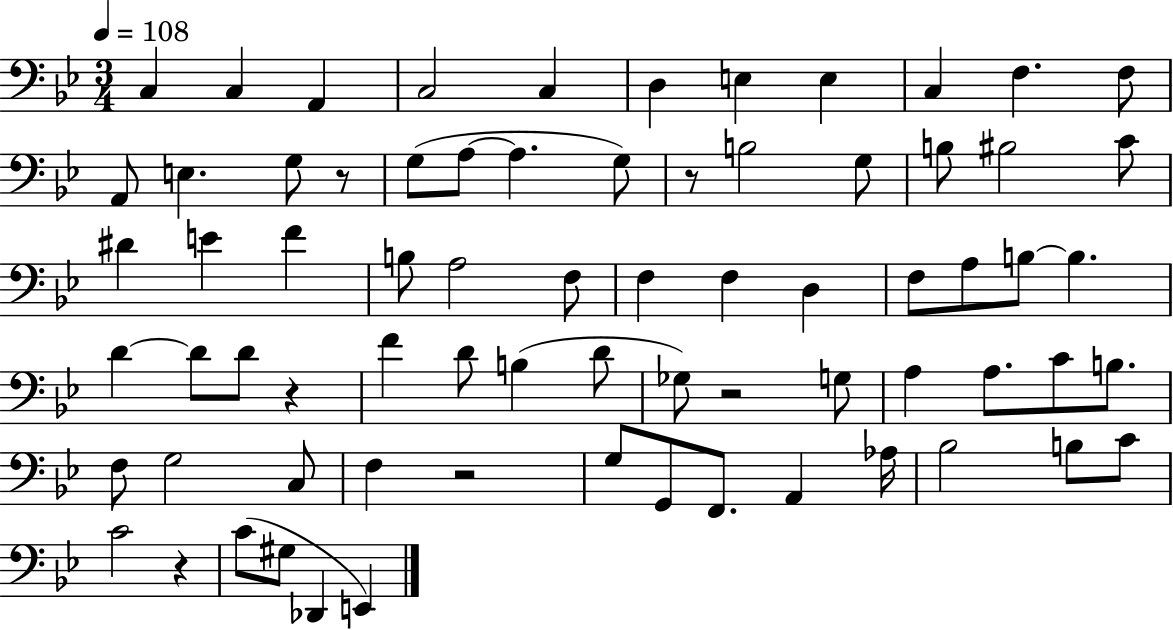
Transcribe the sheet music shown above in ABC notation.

X:1
T:
M:3/4
L:1/8
Q:1/4=108
K:Bb clef=bass
C,2 C,2 A,,2 | C,4 C,2 | D,2 =E,2 =E,2 | C,2 F,3 F, |
A,, =E,3 G, z | (G, A,- A,3 G,) | z =B,4 G, | =B, ^B,4 C |
^D2 =E2 F2 | =B, A,4 F, | F,2 F,2 D,2 | F, A, =B,- =B,3 |
D2- D D z2 | F2 D (=B,2 D | _G,) z4 =G, | A,2 A,3/2 C =B,3/2 |
F, G,4 C, | F,2 z4 | G, G,, F,,3/2 A,,2 _A,/2 | B,4 =B, C |
C4 z2 | (C ^G, _D,,2 =E,,2) |]